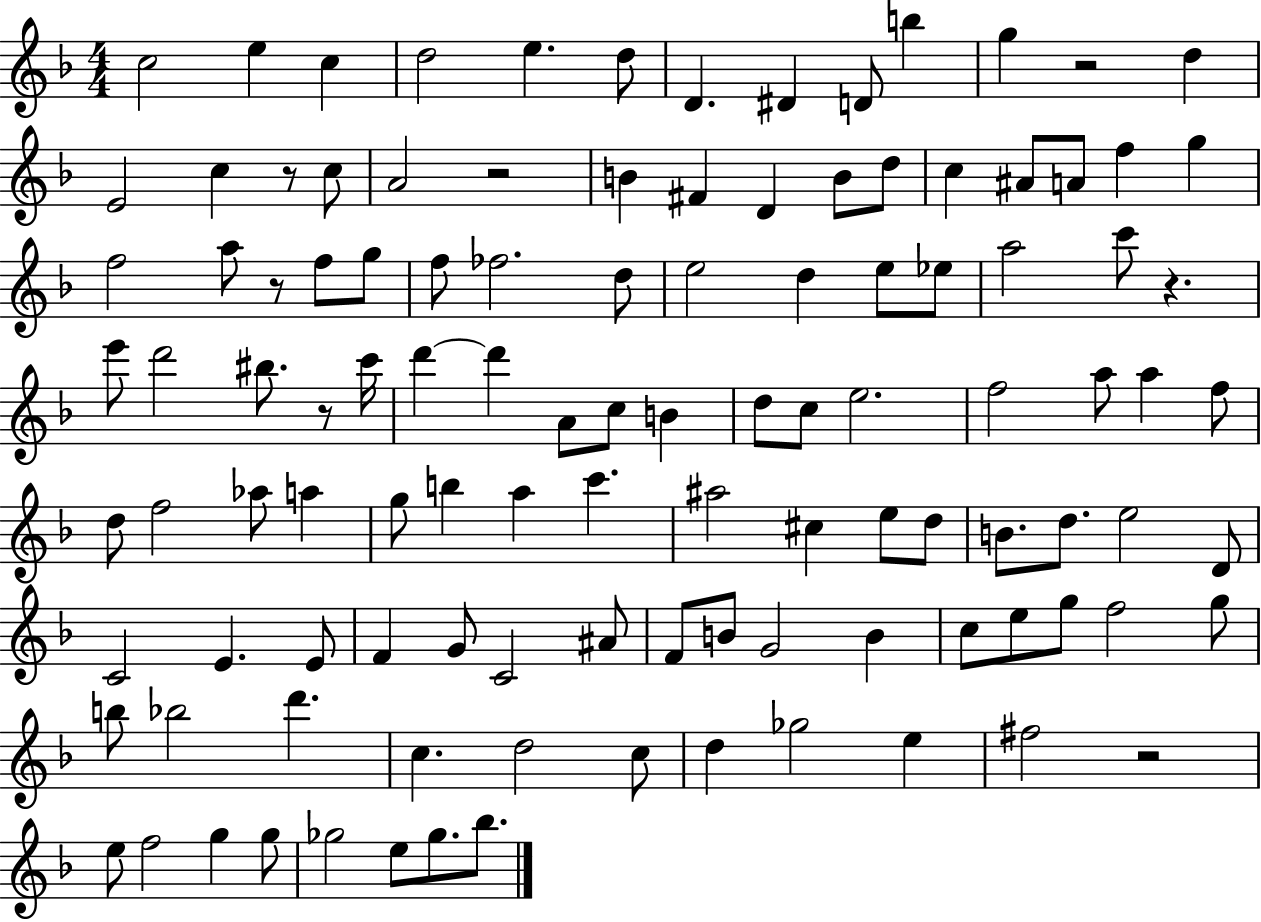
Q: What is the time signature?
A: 4/4